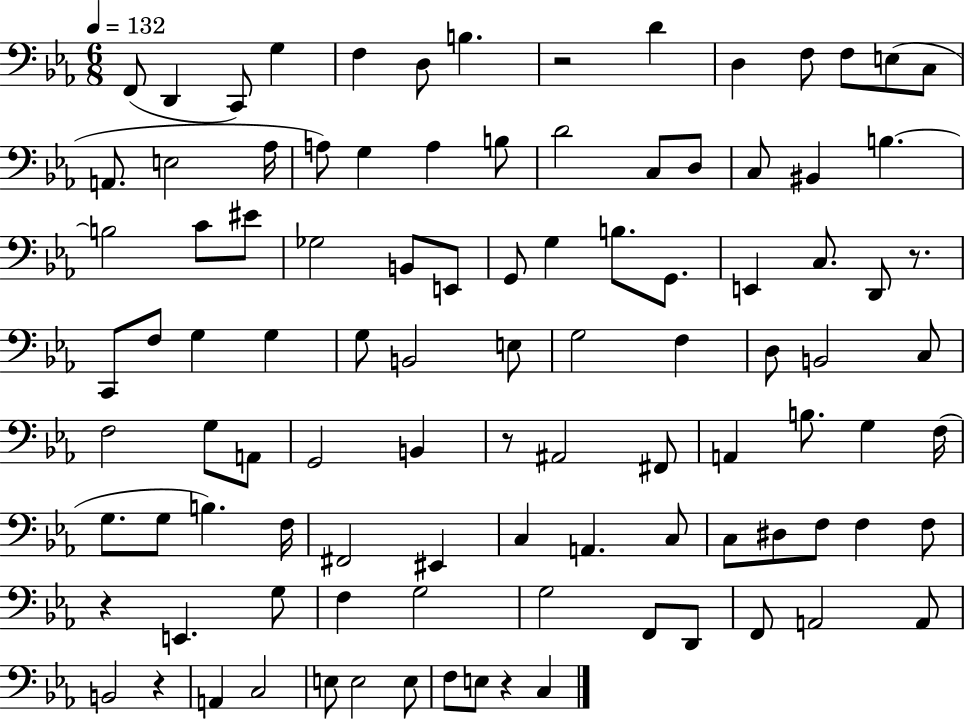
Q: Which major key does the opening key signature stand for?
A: Eb major